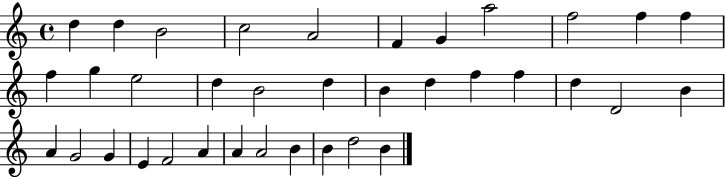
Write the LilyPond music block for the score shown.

{
  \clef treble
  \time 4/4
  \defaultTimeSignature
  \key c \major
  d''4 d''4 b'2 | c''2 a'2 | f'4 g'4 a''2 | f''2 f''4 f''4 | \break f''4 g''4 e''2 | d''4 b'2 d''4 | b'4 d''4 f''4 f''4 | d''4 d'2 b'4 | \break a'4 g'2 g'4 | e'4 f'2 a'4 | a'4 a'2 b'4 | b'4 d''2 b'4 | \break \bar "|."
}